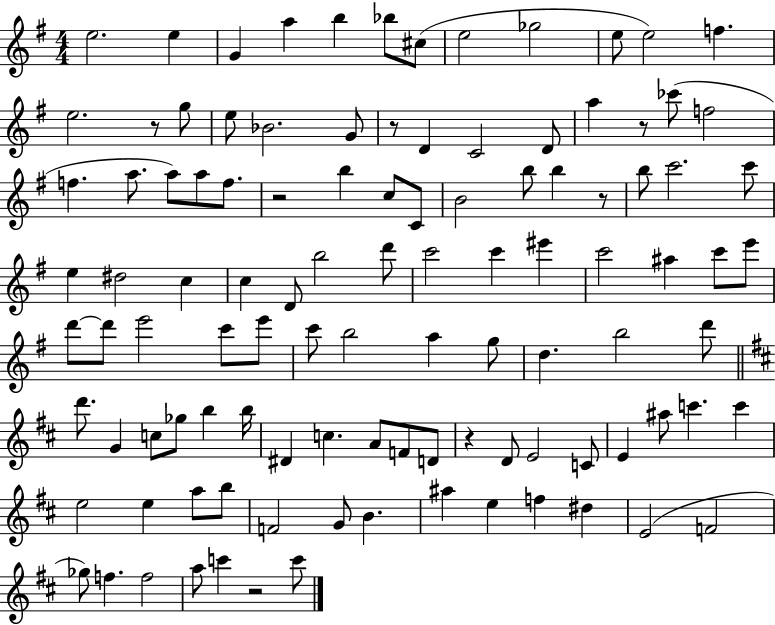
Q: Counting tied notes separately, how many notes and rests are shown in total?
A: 107